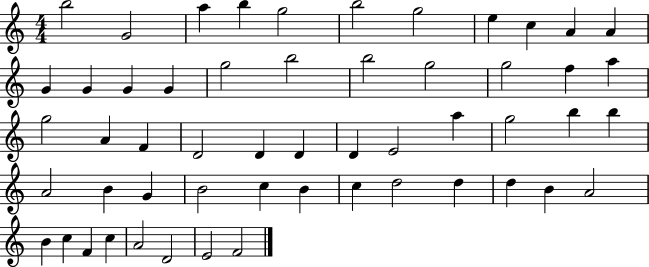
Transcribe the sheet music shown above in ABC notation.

X:1
T:
M:4/4
L:1/8
K:C
b4 G4 | a2 b2 g4 | b4 g4 | e2 c2 A2 A2 |
G2 G2 G2 G2 | g4 b4 | b4 g4 | g4 f2 a2 |
g4 A2 F2 | D4 D2 D2 | D2 E4 a2 | g4 b2 b2 |
A4 B2 G2 | B4 c2 B2 | c2 d4 d2 | d2 B2 A4 |
B2 c2 F2 c2 | A4 D4 | E4 F4 |]